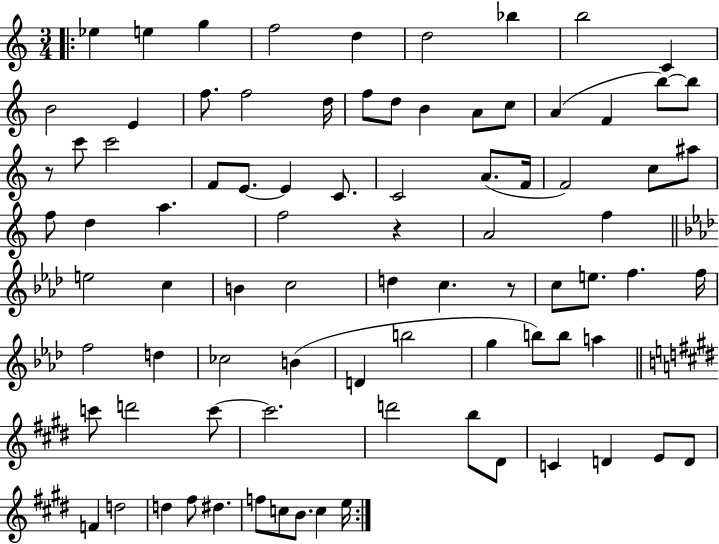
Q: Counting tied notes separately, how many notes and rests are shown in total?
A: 85